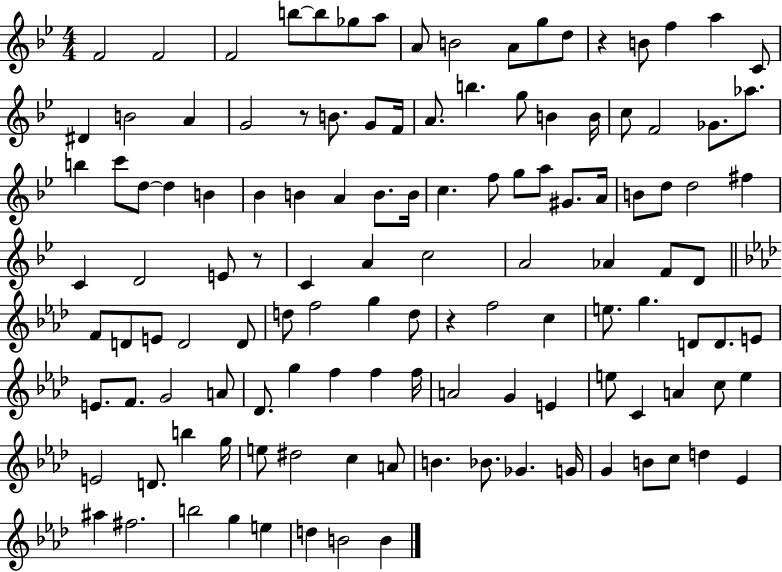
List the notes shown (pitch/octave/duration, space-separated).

F4/h F4/h F4/h B5/e B5/e Gb5/e A5/e A4/e B4/h A4/e G5/e D5/e R/q B4/e F5/q A5/q C4/e D#4/q B4/h A4/q G4/h R/e B4/e. G4/e F4/s A4/e. B5/q. G5/e B4/q B4/s C5/e F4/h Gb4/e. Ab5/e. B5/q C6/e D5/e D5/q B4/q Bb4/q B4/q A4/q B4/e. B4/s C5/q. F5/e G5/e A5/e G#4/e. A4/s B4/e D5/e D5/h F#5/q C4/q D4/h E4/e R/e C4/q A4/q C5/h A4/h Ab4/q F4/e D4/e F4/e D4/e E4/e D4/h D4/e D5/e F5/h G5/q D5/e R/q F5/h C5/q E5/e. G5/q. D4/e D4/e. E4/e E4/e. F4/e. G4/h A4/e Db4/e. G5/q F5/q F5/q F5/s A4/h G4/q E4/q E5/e C4/q A4/q C5/e E5/q E4/h D4/e. B5/q G5/s E5/e D#5/h C5/q A4/e B4/q. Bb4/e. Gb4/q. G4/s G4/q B4/e C5/e D5/q Eb4/q A#5/q F#5/h. B5/h G5/q E5/q D5/q B4/h B4/q